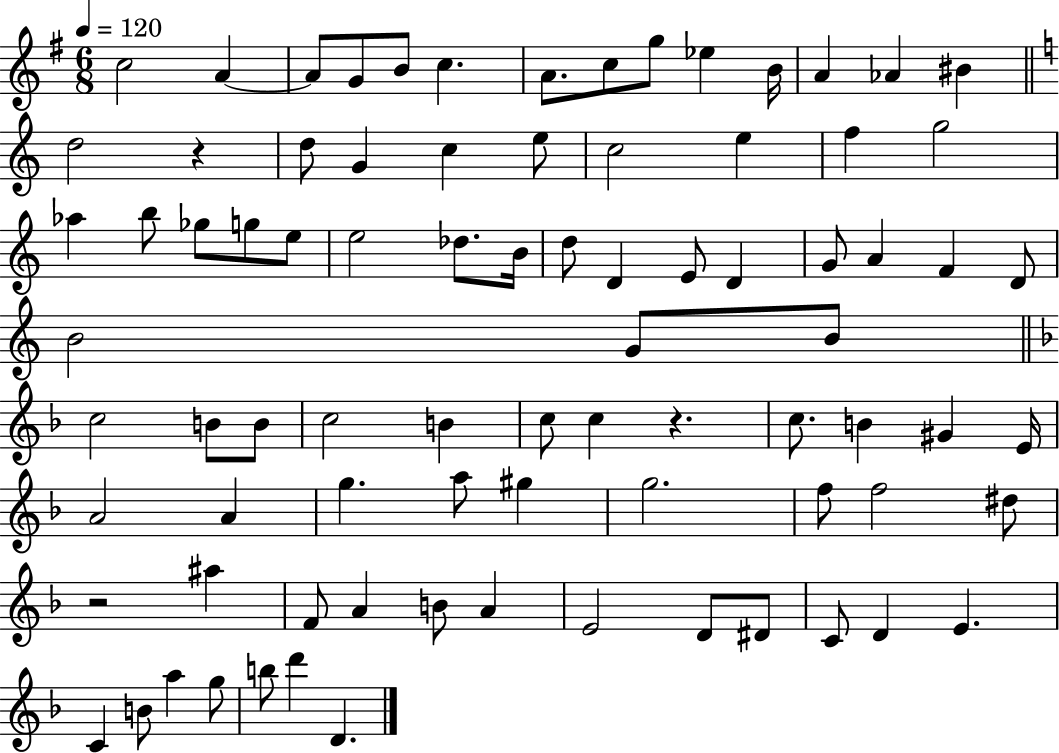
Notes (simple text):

C5/h A4/q A4/e G4/e B4/e C5/q. A4/e. C5/e G5/e Eb5/q B4/s A4/q Ab4/q B#4/q D5/h R/q D5/e G4/q C5/q E5/e C5/h E5/q F5/q G5/h Ab5/q B5/e Gb5/e G5/e E5/e E5/h Db5/e. B4/s D5/e D4/q E4/e D4/q G4/e A4/q F4/q D4/e B4/h G4/e B4/e C5/h B4/e B4/e C5/h B4/q C5/e C5/q R/q. C5/e. B4/q G#4/q E4/s A4/h A4/q G5/q. A5/e G#5/q G5/h. F5/e F5/h D#5/e R/h A#5/q F4/e A4/q B4/e A4/q E4/h D4/e D#4/e C4/e D4/q E4/q. C4/q B4/e A5/q G5/e B5/e D6/q D4/q.